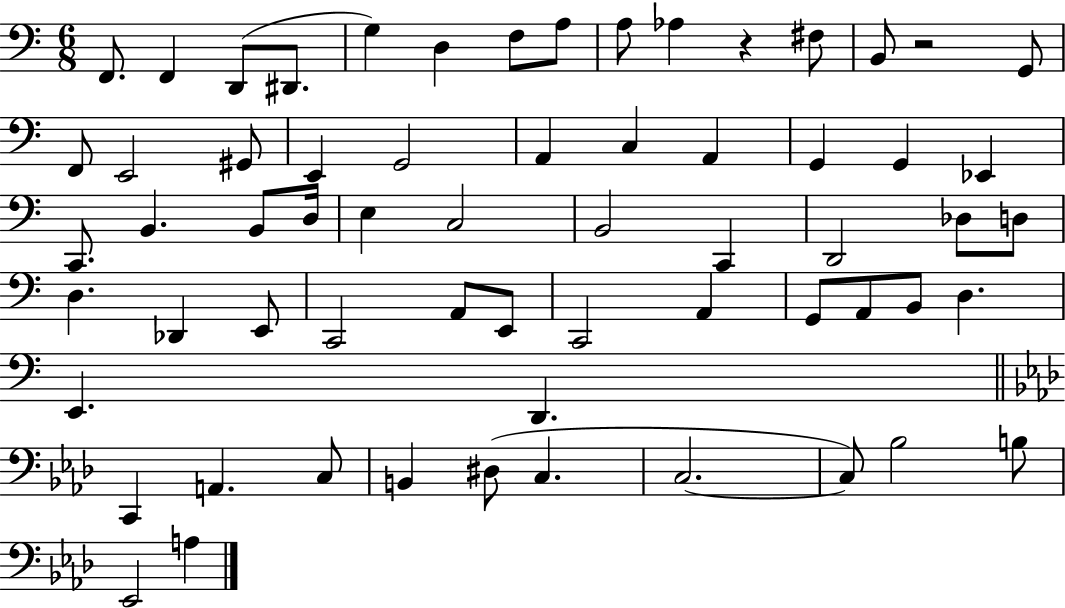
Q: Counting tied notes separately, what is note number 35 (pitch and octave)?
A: D3